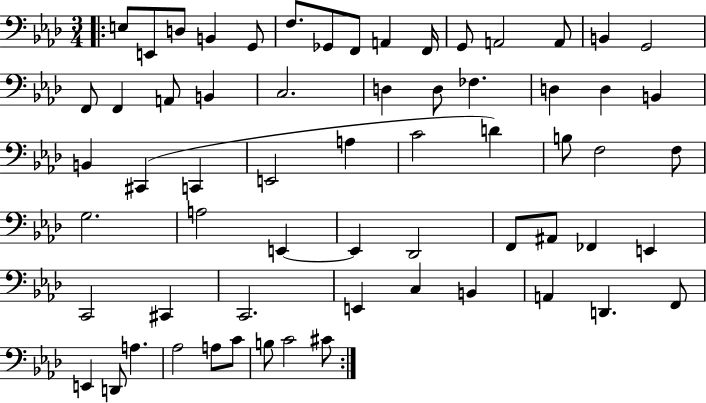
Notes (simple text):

E3/e E2/e D3/e B2/q G2/e F3/e. Gb2/e F2/e A2/q F2/s G2/e A2/h A2/e B2/q G2/h F2/e F2/q A2/e B2/q C3/h. D3/q D3/e Fb3/q. D3/q D3/q B2/q B2/q C#2/q C2/q E2/h A3/q C4/h D4/q B3/e F3/h F3/e G3/h. A3/h E2/q E2/q Db2/h F2/e A#2/e Fb2/q E2/q C2/h C#2/q C2/h. E2/q C3/q B2/q A2/q D2/q. F2/e E2/q D2/e A3/q. Ab3/h A3/e C4/e B3/e C4/h C#4/e